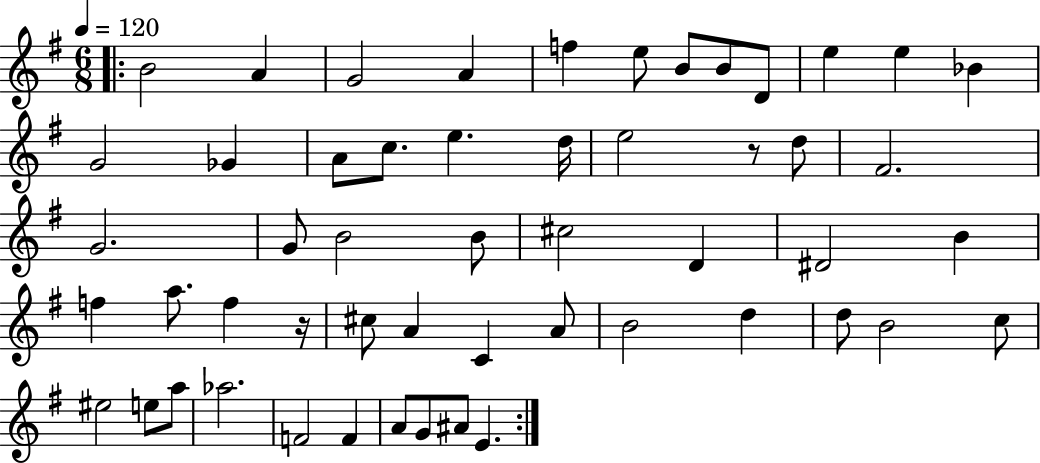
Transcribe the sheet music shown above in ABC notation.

X:1
T:
M:6/8
L:1/8
Q:1/4=120
K:G
|: B4 A2 | G4 A2 | =f2 e B B D | e2 e2 _B2 |
G4 _G2 | A c3/2 e3 d/2 | e4 z d | F6 |
G6 | G B4 B | ^c4 D2 | ^D4 B2 |
=f2 a3/2 =f2 z/2 | ^c A2 =C2 A | B4 d2 | d B4 c |
^e4 =e a | _a6 | =F4 =F2 | A G ^A E3 :|